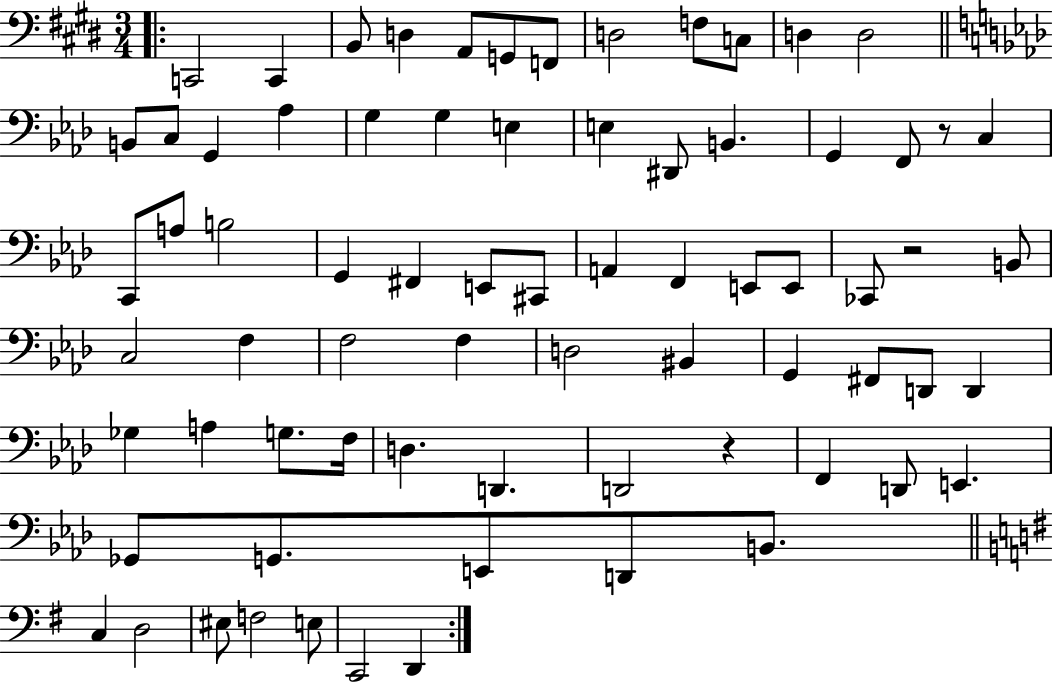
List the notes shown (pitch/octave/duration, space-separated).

C2/h C2/q B2/e D3/q A2/e G2/e F2/e D3/h F3/e C3/e D3/q D3/h B2/e C3/e G2/q Ab3/q G3/q G3/q E3/q E3/q D#2/e B2/q. G2/q F2/e R/e C3/q C2/e A3/e B3/h G2/q F#2/q E2/e C#2/e A2/q F2/q E2/e E2/e Cb2/e R/h B2/e C3/h F3/q F3/h F3/q D3/h B#2/q G2/q F#2/e D2/e D2/q Gb3/q A3/q G3/e. F3/s D3/q. D2/q. D2/h R/q F2/q D2/e E2/q. Gb2/e G2/e. E2/e D2/e B2/e. C3/q D3/h E#3/e F3/h E3/e C2/h D2/q